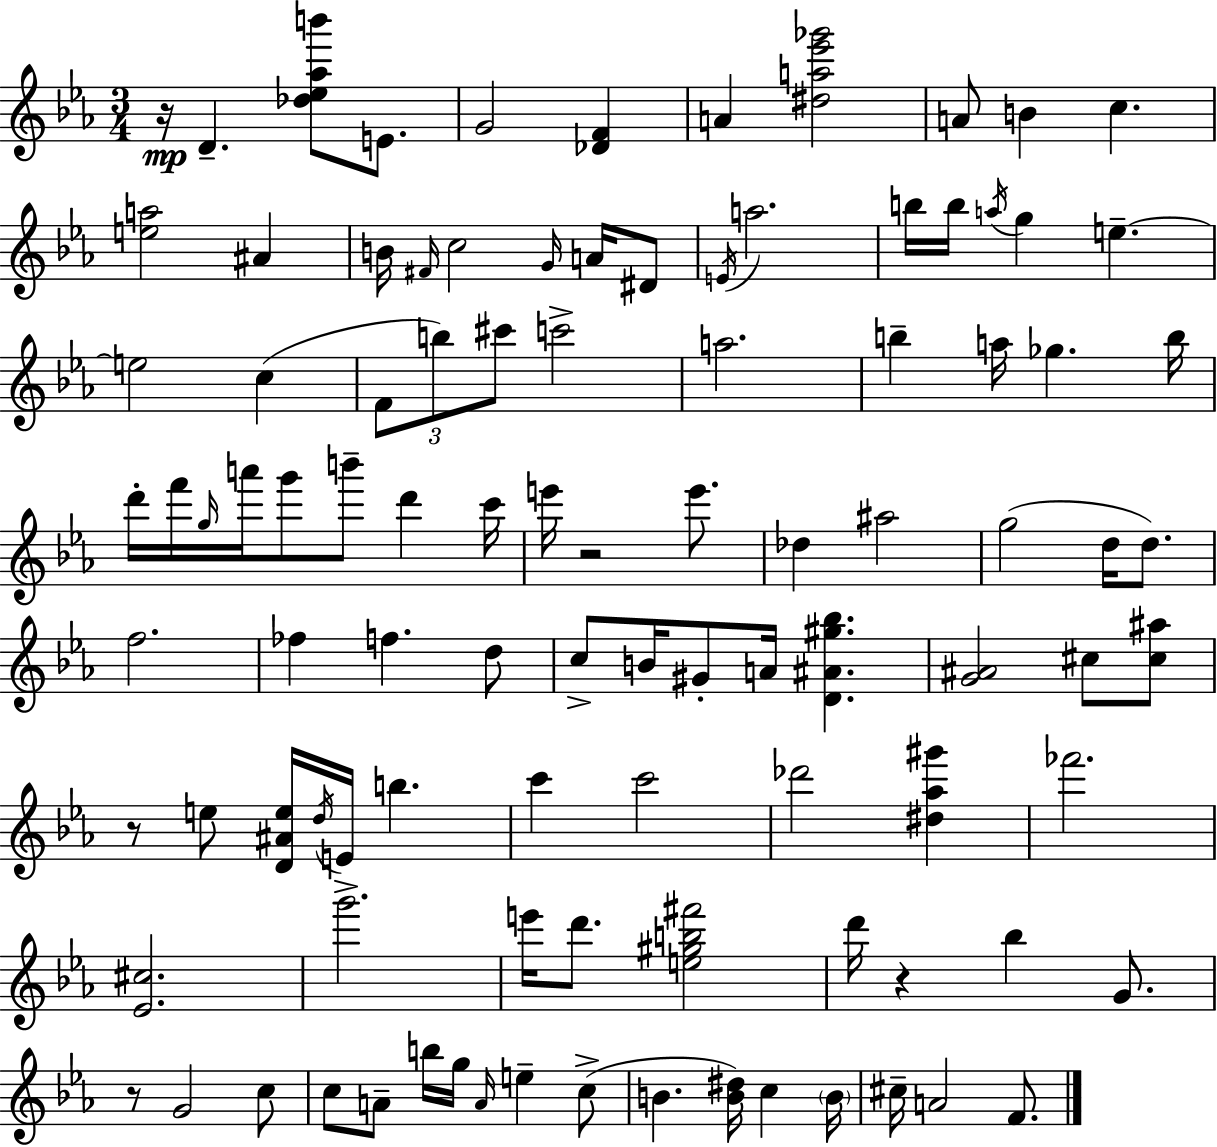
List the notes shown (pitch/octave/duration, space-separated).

R/s D4/q. [Db5,Eb5,Ab5,B6]/e E4/e. G4/h [Db4,F4]/q A4/q [D#5,A5,Eb6,Gb6]/h A4/e B4/q C5/q. [E5,A5]/h A#4/q B4/s {F#4/s} C5/h {G4/s} A4/s D#4/e {E4/s} A5/h. B5/s B5/s {A5/s} G5/q E5/q. E5/h C5/q 3(F4/e B5/e C#6/e) C6/h A5/h. B5/q A5/s Gb5/q. B5/s D6/s F6/s {G5/s} A6/s G6/e B6/e D6/q C6/s E6/s R/h E6/e. Db5/q A#5/h G5/h D5/s D5/e. F5/h. Fb5/q F5/q. D5/e C5/e B4/s G#4/e A4/s [D4,A#4,G#5,Bb5]/q. [G4,A#4]/h C#5/e [C#5,A#5]/e R/e E5/e [D4,A#4,E5]/s {D5/s} E4/s B5/q. C6/q C6/h Db6/h [D#5,Ab5,G#6]/q Fb6/h. [Eb4,C#5]/h. G6/h. E6/s D6/e. [E5,G#5,B5,F#6]/h D6/s R/q Bb5/q G4/e. R/e G4/h C5/e C5/e A4/e B5/s G5/s {A4/s} E5/q C5/e B4/q. [B4,D#5]/s C5/q B4/s C#5/s A4/h F4/e.